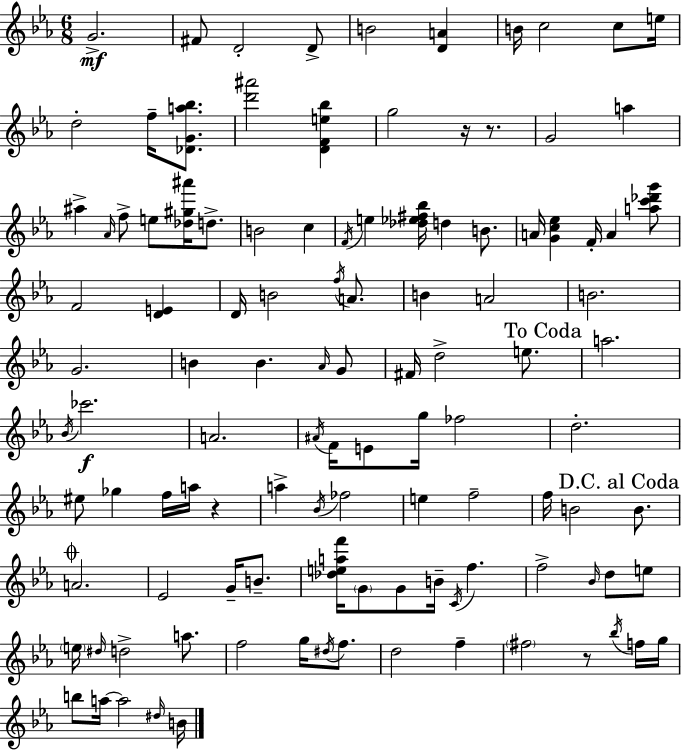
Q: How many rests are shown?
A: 4